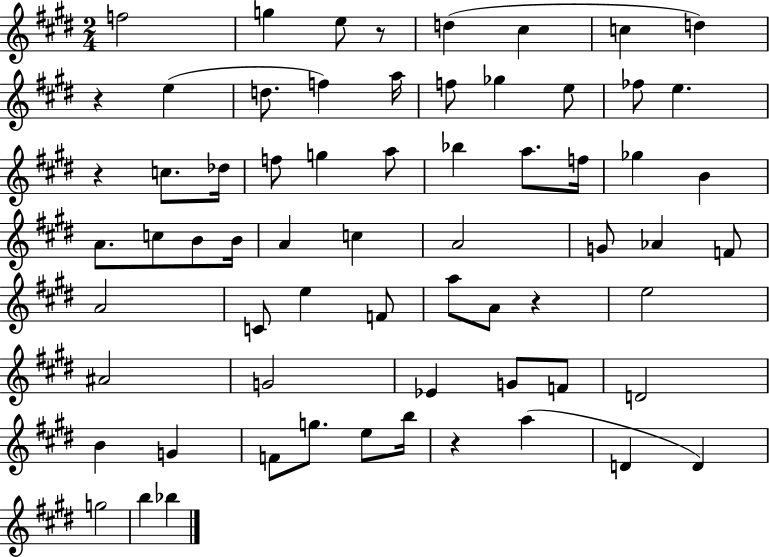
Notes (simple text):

F5/h G5/q E5/e R/e D5/q C#5/q C5/q D5/q R/q E5/q D5/e. F5/q A5/s F5/e Gb5/q E5/e Fb5/e E5/q. R/q C5/e. Db5/s F5/e G5/q A5/e Bb5/q A5/e. F5/s Gb5/q B4/q A4/e. C5/e B4/e B4/s A4/q C5/q A4/h G4/e Ab4/q F4/e A4/h C4/e E5/q F4/e A5/e A4/e R/q E5/h A#4/h G4/h Eb4/q G4/e F4/e D4/h B4/q G4/q F4/e G5/e. E5/e B5/s R/q A5/q D4/q D4/q G5/h B5/q Bb5/q